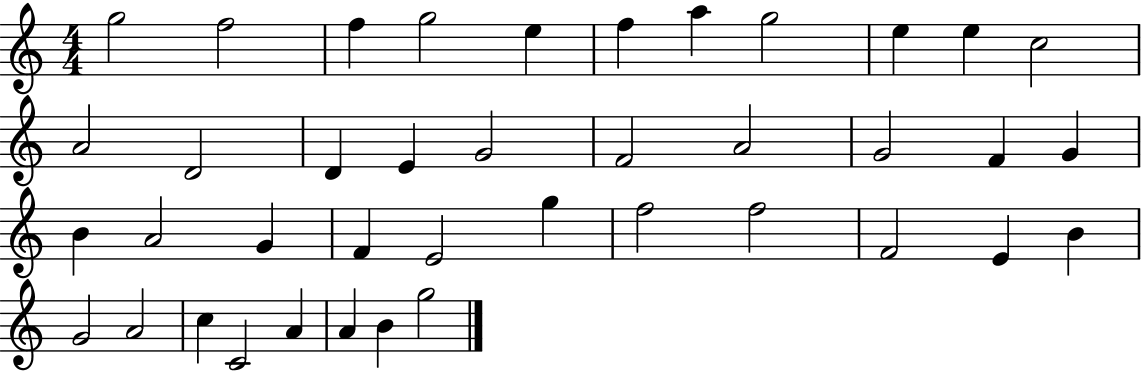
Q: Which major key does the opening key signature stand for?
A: C major